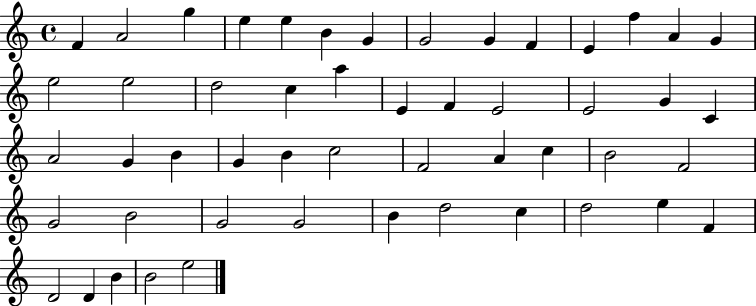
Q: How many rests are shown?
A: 0